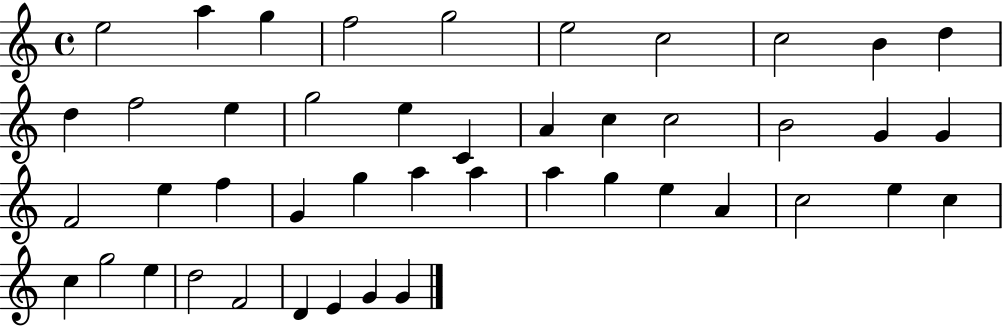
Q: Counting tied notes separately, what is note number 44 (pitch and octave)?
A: G4